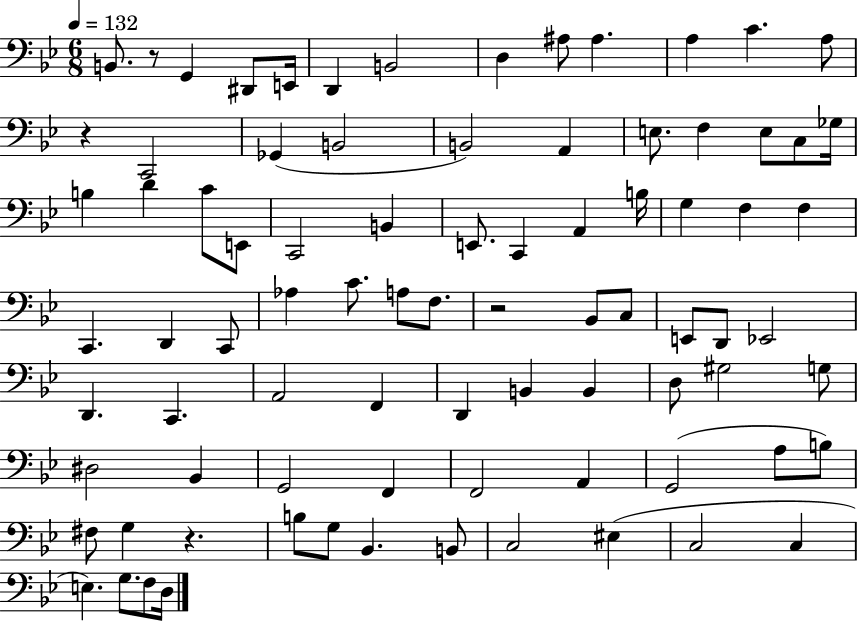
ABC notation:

X:1
T:
M:6/8
L:1/8
Q:1/4=132
K:Bb clef=bass
=B,,3/2 z G,,2 ^D,, =E,,/2 | D,,2 =B,,4 | D,2 ^A, ^A,3 | A,2 C3 A, |
z2 C,,4 | (_G,,2 =B,,4 | =B,,4) A,,2 | =E,3/2 F,2 =E, C, _G,/2 |
=B,2 D2 C =E,, | C,,4 =B,,2 | =E,,3/2 C,,2 A,,2 =B,/2 | G,2 F,2 F,2 |
C,,3 D,,2 C,, | _A,2 C3/2 =A, F,3/2 | z4 B,, C, | =E,, D,, _E,,4 |
D,,3 C,,3 | A,,4 F,,2 | D,,2 =B,,2 =B,,2 | D, ^G,4 =G, |
^D,4 B,,2 | G,,4 F,,2 | F,,4 A,,2 | (G,,4 A, =B,) |
^F, G,2 z3 | =B, G, _B,,3 =B,, | C,4 (^E,2 | C,4 C,2 |
=E,3) G,3/2 F, D,/2 |]